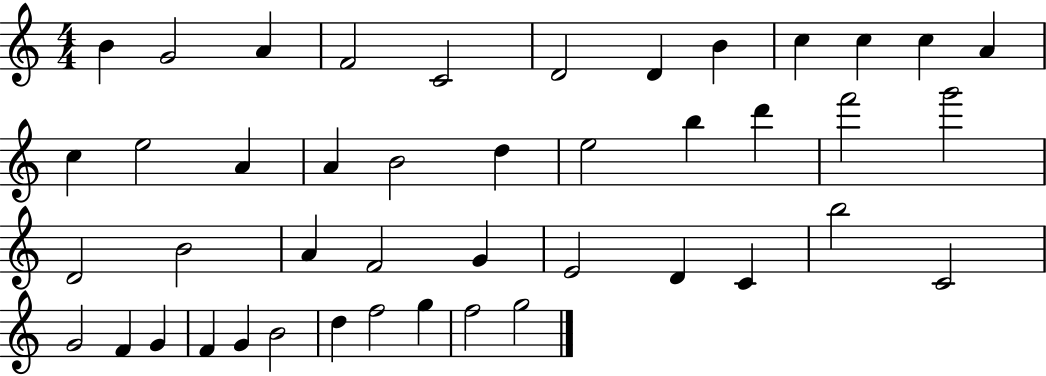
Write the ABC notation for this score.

X:1
T:
M:4/4
L:1/8
K:C
B2 G4 A2 | F4 C4 | D4 D2 B2 | c2 c2 c2 A2 |
c2 e4 A2 | A2 B4 d2 | e4 b2 d'2 | f'4 g'4 |
D4 B4 | A2 F4 G2 | E4 D2 C2 | b4 C4 |
G4 F2 G2 | F2 G2 B4 | d2 f4 g2 | f4 g4 |]